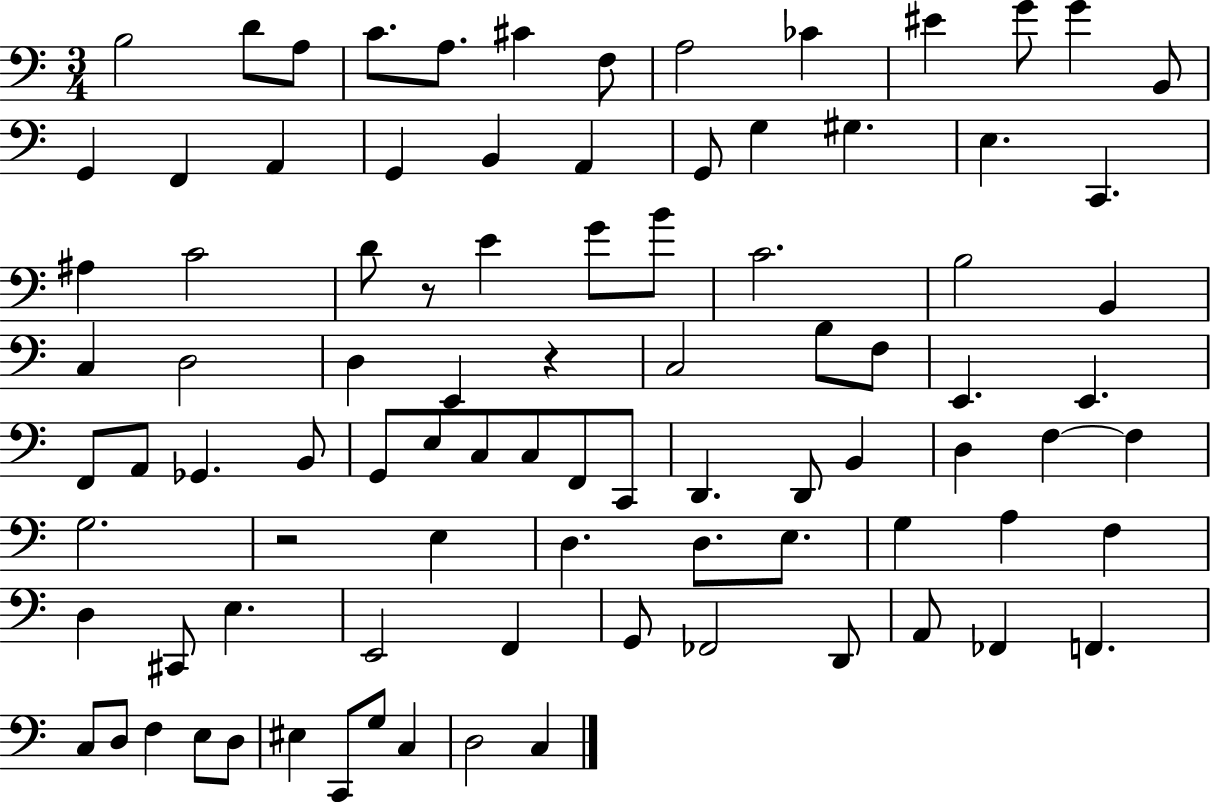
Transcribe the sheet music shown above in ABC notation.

X:1
T:
M:3/4
L:1/8
K:C clef=bass
B,4 D A, | C3/2 A,3/2 ^C2 F, | A,4 _C2 | ^E2 G G2 B,, |
G,,2 F,,2 A,,2 | G,,2 B,,2 A,,2 | G,, G,2 ^G,3 | E,3 C,,3 |
^A,2 C4 | D z E2 G B | C6 | B,4 B,,2 |
C,2 D,4 | D,2 E,,2 z2 | C,4 B, F, | E,,3 E,,3 |
F,, A,, _G,,3 B,, | G,, E, C, C, F,, C,, | D,,3 D,, B,,2 | D,2 F,2- F,2 |
G,6 | z4 E,2 | D,3 D,3/2 E,3/2 | G,2 A,2 F,2 |
D,2 ^C,, E,3 | E,,4 F,,2 | G,, _F,,4 D,, | A,, _F,,2 =F,,3 |
C, D, F,2 E, D, | ^E,2 C,, G, C,2 | D,4 C,2 |]